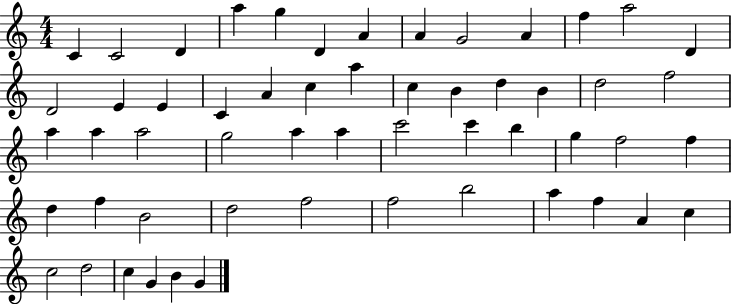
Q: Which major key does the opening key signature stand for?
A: C major